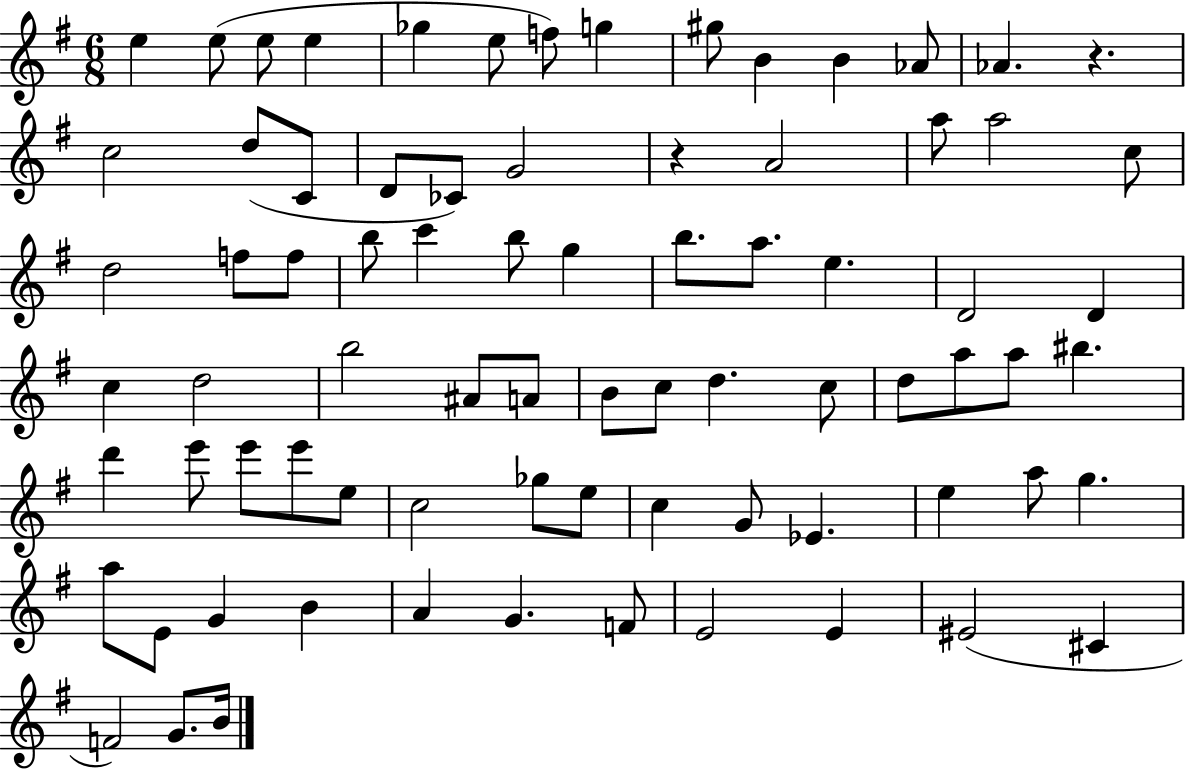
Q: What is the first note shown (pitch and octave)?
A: E5